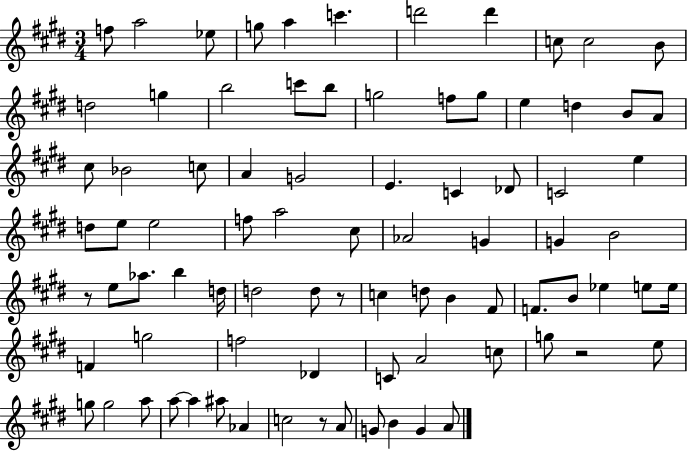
{
  \clef treble
  \numericTimeSignature
  \time 3/4
  \key e \major
  f''8 a''2 ees''8 | g''8 a''4 c'''4. | d'''2 d'''4 | c''8 c''2 b'8 | \break d''2 g''4 | b''2 c'''8 b''8 | g''2 f''8 g''8 | e''4 d''4 b'8 a'8 | \break cis''8 bes'2 c''8 | a'4 g'2 | e'4. c'4 des'8 | c'2 e''4 | \break d''8 e''8 e''2 | f''8 a''2 cis''8 | aes'2 g'4 | g'4 b'2 | \break r8 e''8 aes''8. b''4 d''16 | d''2 d''8 r8 | c''4 d''8 b'4 fis'8 | f'8. b'8 ees''4 e''8 e''16 | \break f'4 g''2 | f''2 des'4 | c'8 a'2 c''8 | g''8 r2 e''8 | \break g''8 g''2 a''8 | a''8~ a''4 ais''8 aes'4 | c''2 r8 a'8 | g'8 b'4 g'4 a'8 | \break \bar "|."
}